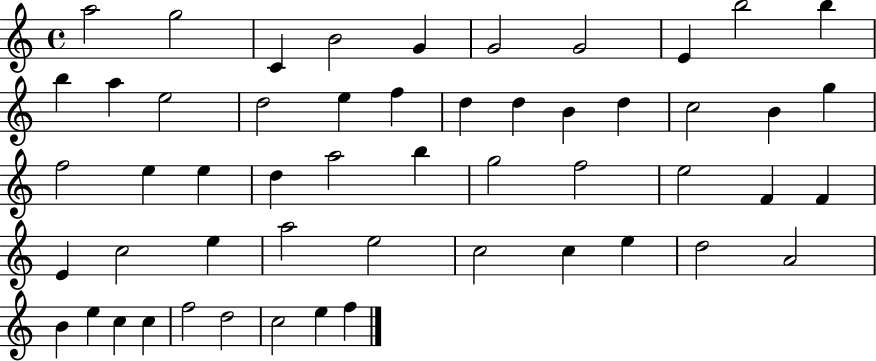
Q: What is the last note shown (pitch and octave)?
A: F5